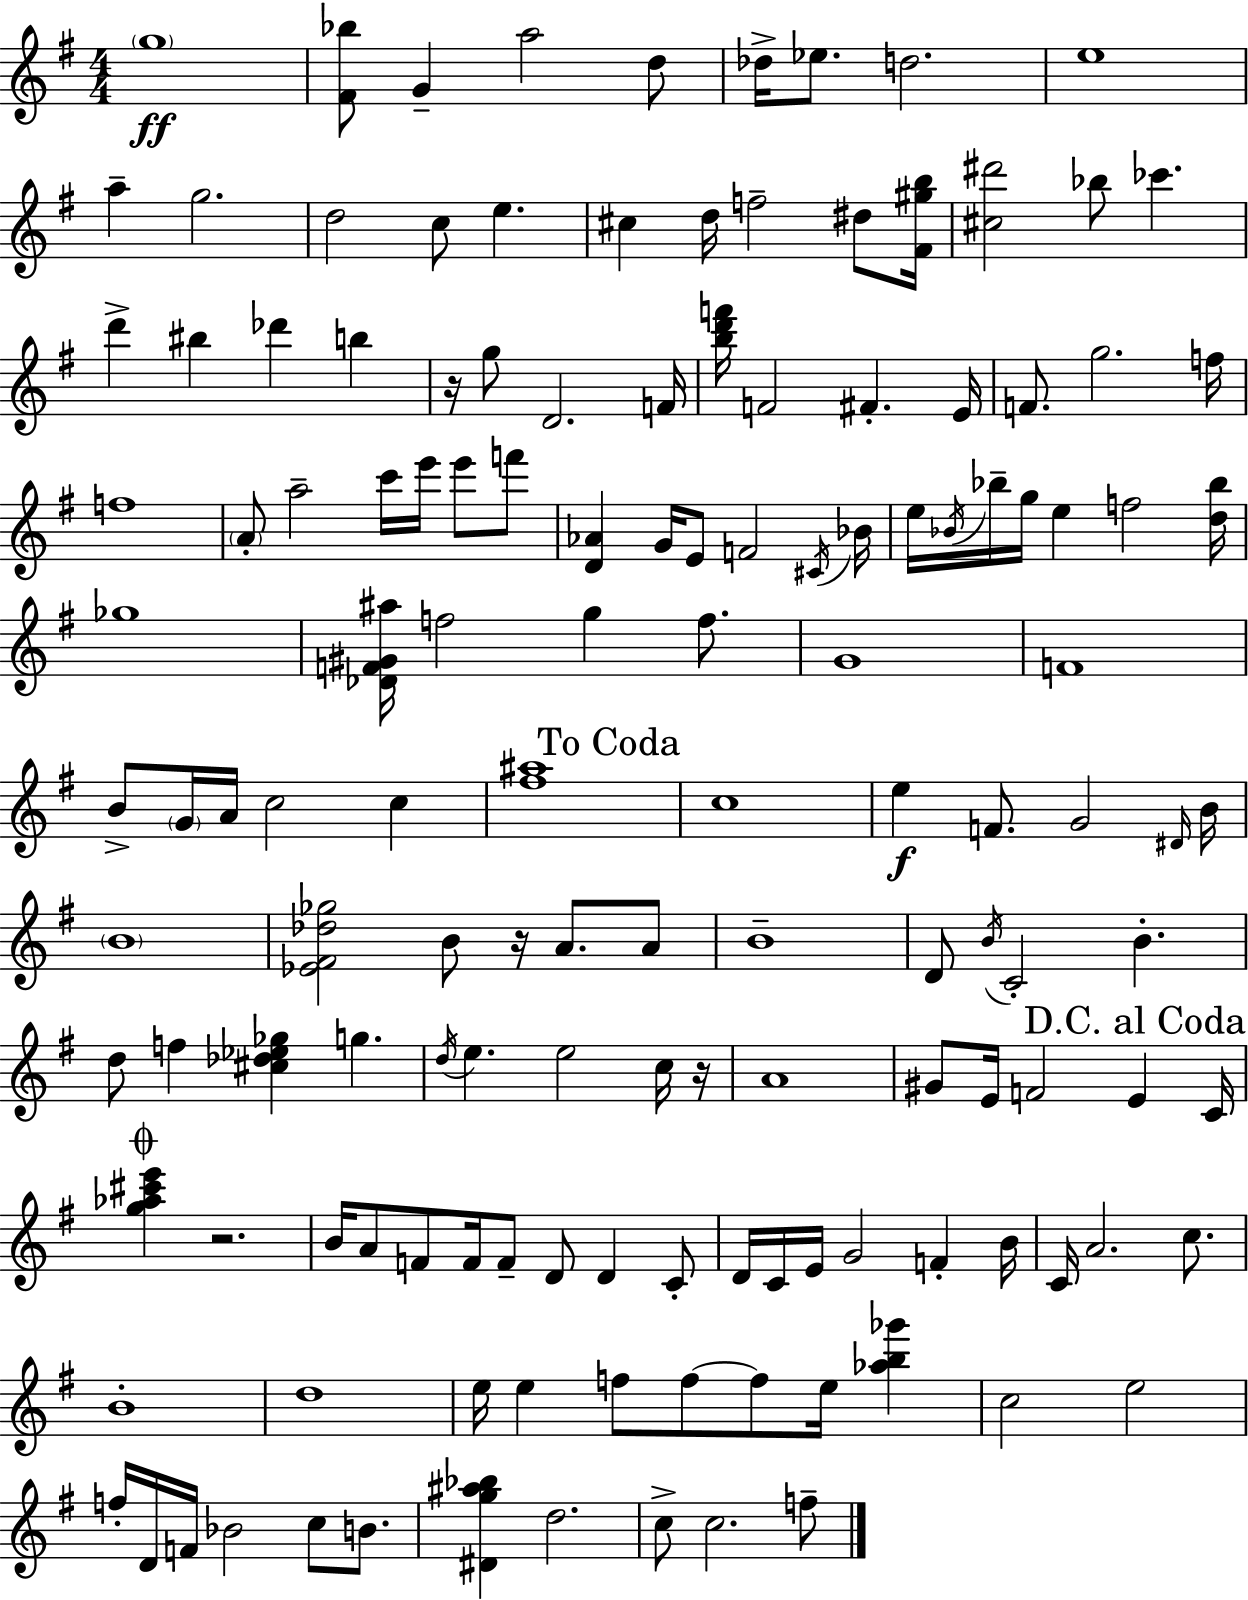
G5/w [F#4,Bb5]/e G4/q A5/h D5/e Db5/s Eb5/e. D5/h. E5/w A5/q G5/h. D5/h C5/e E5/q. C#5/q D5/s F5/h D#5/e [F#4,G#5,B5]/s [C#5,D#6]/h Bb5/e Cb6/q. D6/q B#5/q Db6/q B5/q R/s G5/e D4/h. F4/s [B5,D6,F6]/s F4/h F#4/q. E4/s F4/e. G5/h. F5/s F5/w A4/e A5/h C6/s E6/s E6/e F6/e [D4,Ab4]/q G4/s E4/e F4/h {C#4/s} Bb4/s E5/s {Bb4/s} Bb5/s G5/s E5/q F5/h [D5,Bb5]/s Gb5/w [Db4,F4,G#4,A#5]/s F5/h G5/q F5/e. G4/w F4/w B4/e G4/s A4/s C5/h C5/q [F#5,A#5]/w C5/w E5/q F4/e. G4/h {D#4/s} B4/s B4/w [Eb4,F#4,Db5,Gb5]/h B4/e R/s A4/e. A4/e B4/w D4/e {B4/s} C4/h B4/q. D5/e F5/q [C#5,Db5,Eb5,Gb5]/q G5/q. {D5/s} E5/q. E5/h C5/s R/s A4/w G#4/e E4/s F4/h E4/q C4/s [G5,Ab5,C#6,E6]/q R/h. B4/s A4/e F4/e F4/s F4/e D4/e D4/q C4/e D4/s C4/s E4/s G4/h F4/q B4/s C4/s A4/h. C5/e. B4/w D5/w E5/s E5/q F5/e F5/e F5/e E5/s [Ab5,B5,Gb6]/q C5/h E5/h F5/s D4/s F4/s Bb4/h C5/e B4/e. [D#4,G5,A#5,Bb5]/q D5/h. C5/e C5/h. F5/e